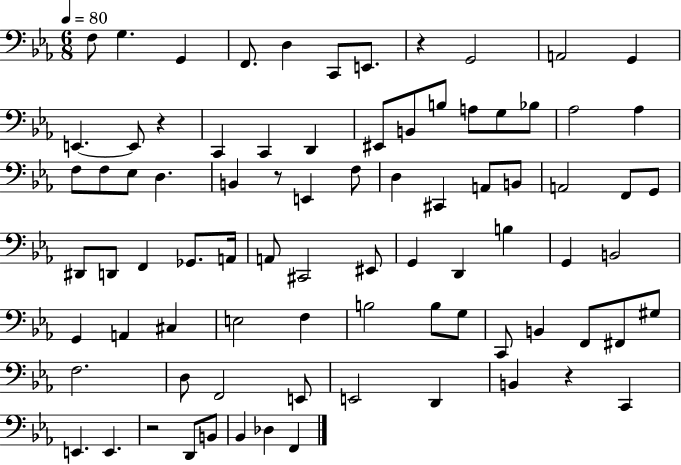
X:1
T:
M:6/8
L:1/8
Q:1/4=80
K:Eb clef=bass
F, G,3 G,,2 | F,,3/2 D,2 C,, =E,,3/2 | z2 G,,4 | =A,,4 G,,2 |
=E,,3- =E,, z2 | C,,2 C,,2 D,,2 | ^E,, =B,, =B, =A, G, _B, | A,4 A,2 |
F, F, E, D,3 | =B,,2 z =E,,2 F, | D,2 ^C,,2 =A,, =B,, | =A,,4 F,, G,, |
^D,, =D,, F,,2 _G,,3/2 =A,,/2 | =A,, ^C,,4 ^E,, | G,,2 D,,2 =B,2 | G,,2 =B,,4 |
G,,2 =A,,2 ^C,2 | =E,4 F,2 | =B,4 =B, G, | C,, =B,,2 F,, ^F,, ^G, |
F,6 | D, F,,4 =E,, | =E,,4 D,,2 | =B,,2 z2 C,,2 |
=E,,3 =E,,3 | z4 D,, =B,, | B,,2 _D,2 F,,2 |]